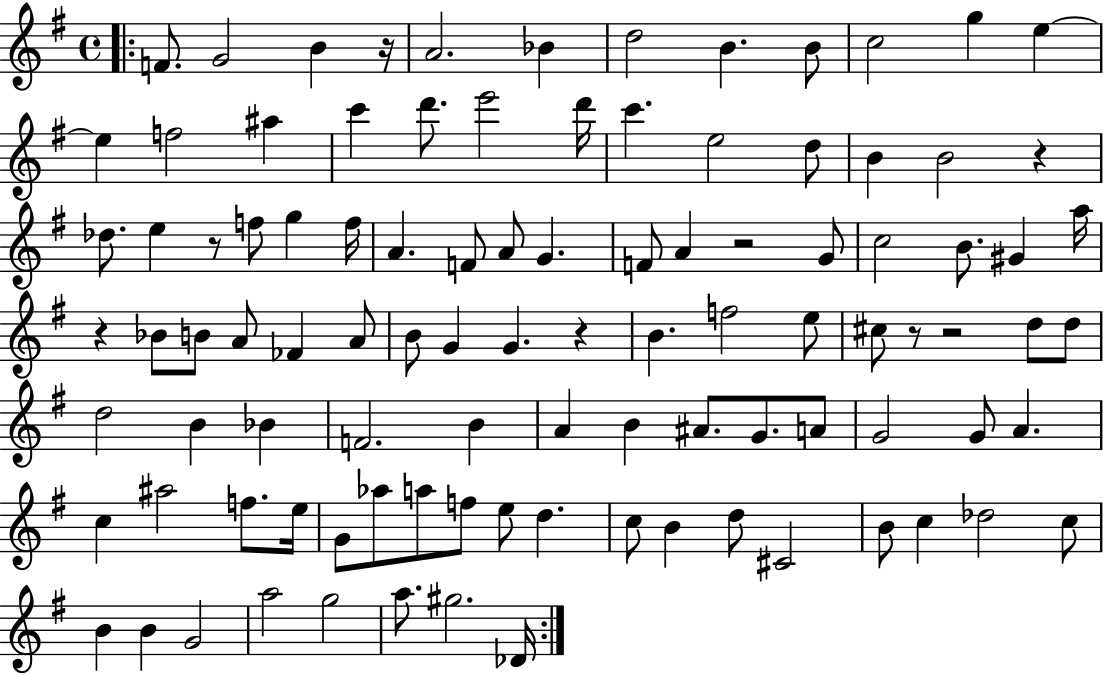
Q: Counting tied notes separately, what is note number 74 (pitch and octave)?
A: F5